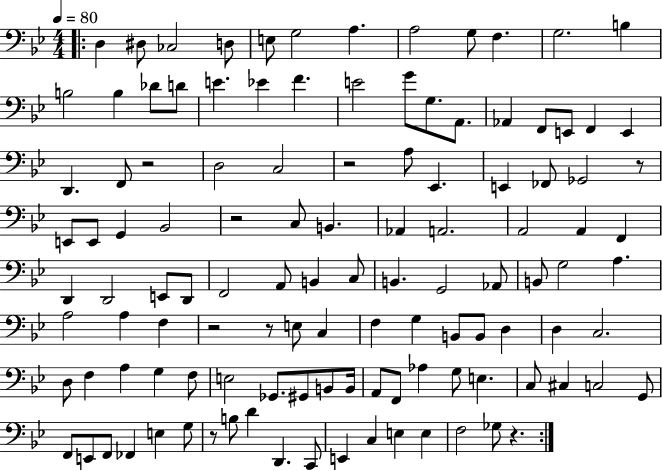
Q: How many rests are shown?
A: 8